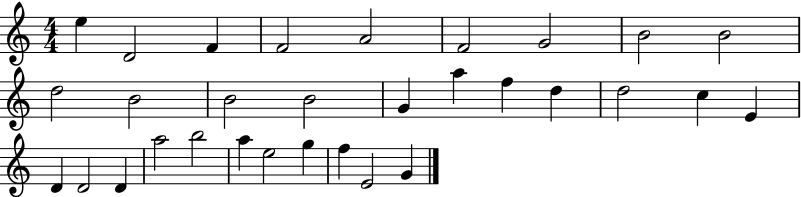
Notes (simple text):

E5/q D4/h F4/q F4/h A4/h F4/h G4/h B4/h B4/h D5/h B4/h B4/h B4/h G4/q A5/q F5/q D5/q D5/h C5/q E4/q D4/q D4/h D4/q A5/h B5/h A5/q E5/h G5/q F5/q E4/h G4/q